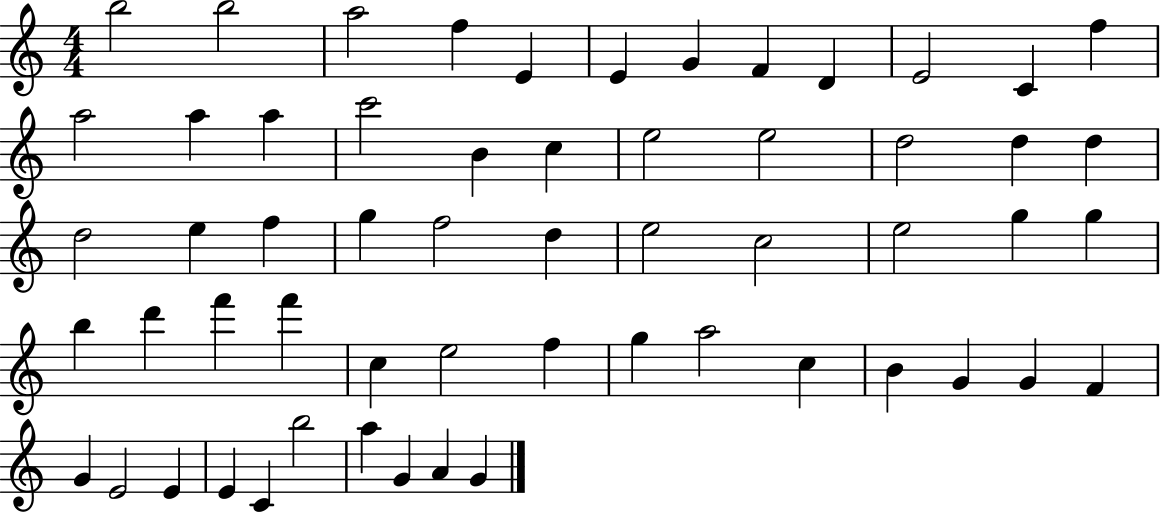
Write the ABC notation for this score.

X:1
T:
M:4/4
L:1/8
K:C
b4 b4 | a4 f2 E2 | E2 G2 F2 D2 | E4 C2 f2 |
a4 a2 a2 | c'4 B2 c2 | e4 e4 | d4 d2 d2 |
d4 e2 f2 | g2 f4 d2 | e4 c4 | e4 g2 g2 |
b2 d'2 f'2 f'2 | c2 e4 f2 | g2 a4 c2 | B2 G2 G2 F2 |
G2 E4 E2 | E2 C2 b4 | a2 G2 A2 G2 |]